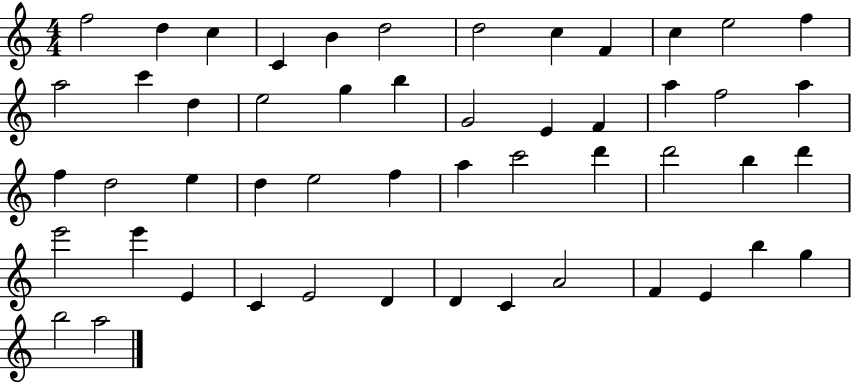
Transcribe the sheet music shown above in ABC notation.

X:1
T:
M:4/4
L:1/8
K:C
f4 d2 c2 | C2 B2 d4 | d4 c2 F2 | c2 e4 f2 |
a4 c'2 d2 | e4 g2 b2 | G4 E2 F2 | a2 f4 a2 |
f2 d4 e2 | d2 e4 f2 | a2 c'4 d'2 | d'4 b2 d'2 |
e'4 e'2 E2 | C2 E4 D2 | D2 C2 A4 | F2 E2 b2 g2 |
b4 a4 |]